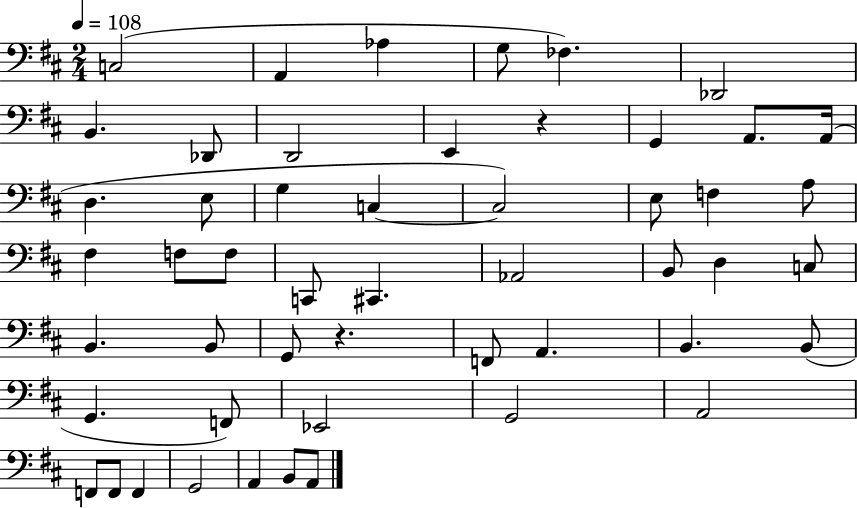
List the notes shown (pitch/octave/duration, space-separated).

C3/h A2/q Ab3/q G3/e Fb3/q. Db2/h B2/q. Db2/e D2/h E2/q R/q G2/q A2/e. A2/s D3/q. E3/e G3/q C3/q C3/h E3/e F3/q A3/e F#3/q F3/e F3/e C2/e C#2/q. Ab2/h B2/e D3/q C3/e B2/q. B2/e G2/e R/q. F2/e A2/q. B2/q. B2/e G2/q. F2/e Eb2/h G2/h A2/h F2/e F2/e F2/q G2/h A2/q B2/e A2/e